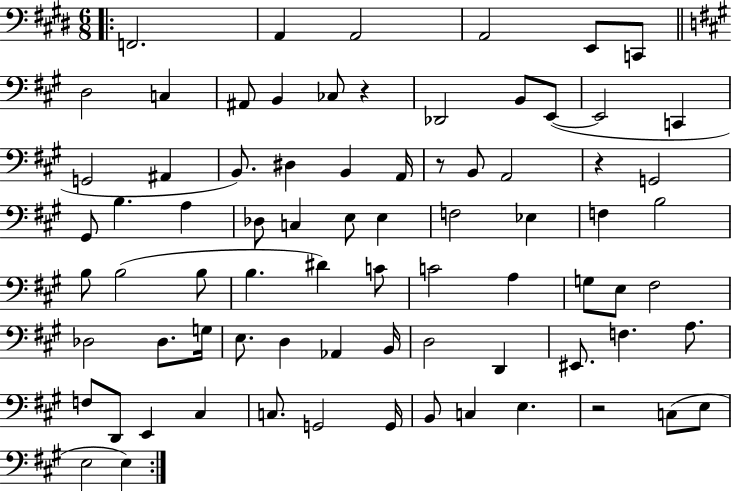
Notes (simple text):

F2/h. A2/q A2/h A2/h E2/e C2/e D3/h C3/q A#2/e B2/q Cb3/e R/q Db2/h B2/e E2/e E2/h C2/q G2/h A#2/q B2/e. D#3/q B2/q A2/s R/e B2/e A2/h R/q G2/h G#2/e B3/q. A3/q Db3/e C3/q E3/e E3/q F3/h Eb3/q F3/q B3/h B3/e B3/h B3/e B3/q. D#4/q C4/e C4/h A3/q G3/e E3/e F#3/h Db3/h Db3/e. G3/s E3/e. D3/q Ab2/q B2/s D3/h D2/q E#2/e. F3/q. A3/e. F3/e D2/e E2/q C#3/q C3/e. G2/h G2/s B2/e C3/q E3/q. R/h C3/e E3/e E3/h E3/q